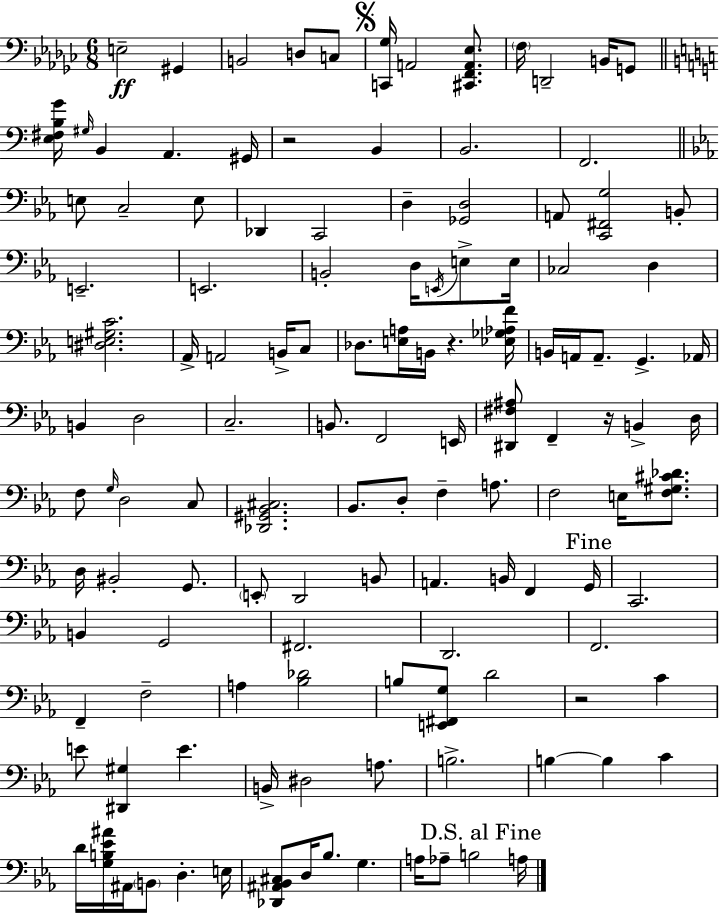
E3/h G#2/q B2/h D3/e C3/e [C2,Gb3]/s A2/h [C#2,F2,A2,Eb3]/e. F3/s D2/h B2/s G2/e [E3,F#3,B3,G4]/s {G#3/s} B2/q A2/q. G#2/s R/h B2/q B2/h. F2/h. E3/e C3/h E3/e Db2/q C2/h D3/q [Gb2,D3]/h A2/e [C2,F#2,G3]/h B2/e E2/h. E2/h. B2/h D3/s {E2/s} E3/e E3/s Cb3/h D3/q [D#3,E3,G#3,C4]/h. Ab2/s A2/h B2/s C3/e Db3/e. [E3,A3]/s B2/s R/q. [Eb3,Gb3,Ab3,F4]/s B2/s A2/s A2/e. G2/q. Ab2/s B2/q D3/h C3/h. B2/e. F2/h E2/s [D#2,F#3,A#3]/e F2/q R/s B2/q D3/s F3/e {G3/s} D3/h C3/e [Db2,G#2,Bb2,C#3]/h. Bb2/e. D3/e F3/q A3/e. F3/h E3/s [F3,G#3,C#4,Db4]/e. D3/s B#2/h G2/e. E2/e D2/h B2/e A2/q. B2/s F2/q G2/s C2/h. B2/q G2/h F#2/h. D2/h. F2/h. F2/q F3/h A3/q [Bb3,Db4]/h B3/e [E2,F#2,G3]/e D4/h R/h C4/q E4/e [D#2,G#3]/q E4/q. B2/s D#3/h A3/e. B3/h. B3/q B3/q C4/q D4/s [G3,B3,Eb4,A#4]/s A#2/s B2/e D3/q. E3/s [Db2,A#2,Bb2,C#3]/e D3/s Bb3/e. G3/q. A3/s Ab3/e B3/h A3/s